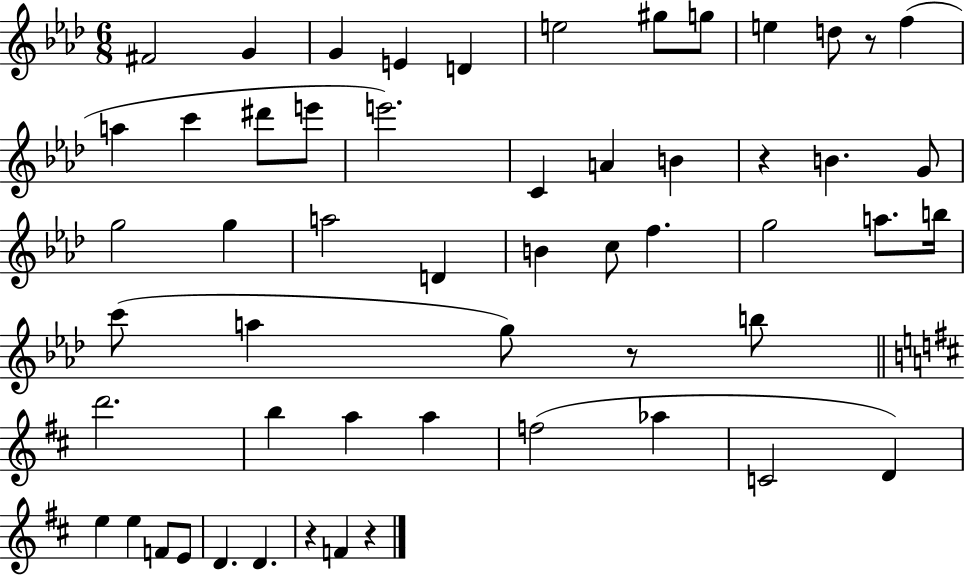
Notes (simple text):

F#4/h G4/q G4/q E4/q D4/q E5/h G#5/e G5/e E5/q D5/e R/e F5/q A5/q C6/q D#6/e E6/e E6/h. C4/q A4/q B4/q R/q B4/q. G4/e G5/h G5/q A5/h D4/q B4/q C5/e F5/q. G5/h A5/e. B5/s C6/e A5/q G5/e R/e B5/e D6/h. B5/q A5/q A5/q F5/h Ab5/q C4/h D4/q E5/q E5/q F4/e E4/e D4/q. D4/q. R/q F4/q R/q